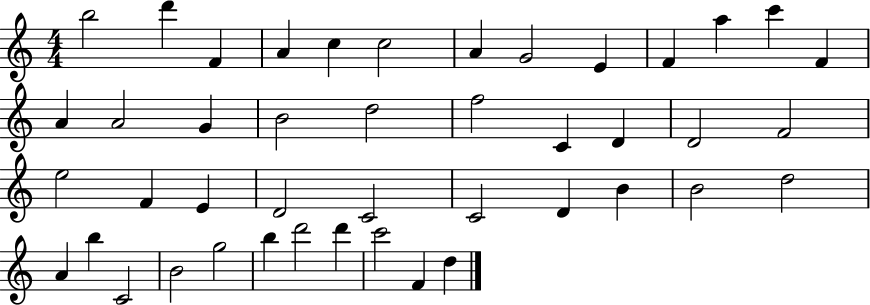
{
  \clef treble
  \numericTimeSignature
  \time 4/4
  \key c \major
  b''2 d'''4 f'4 | a'4 c''4 c''2 | a'4 g'2 e'4 | f'4 a''4 c'''4 f'4 | \break a'4 a'2 g'4 | b'2 d''2 | f''2 c'4 d'4 | d'2 f'2 | \break e''2 f'4 e'4 | d'2 c'2 | c'2 d'4 b'4 | b'2 d''2 | \break a'4 b''4 c'2 | b'2 g''2 | b''4 d'''2 d'''4 | c'''2 f'4 d''4 | \break \bar "|."
}